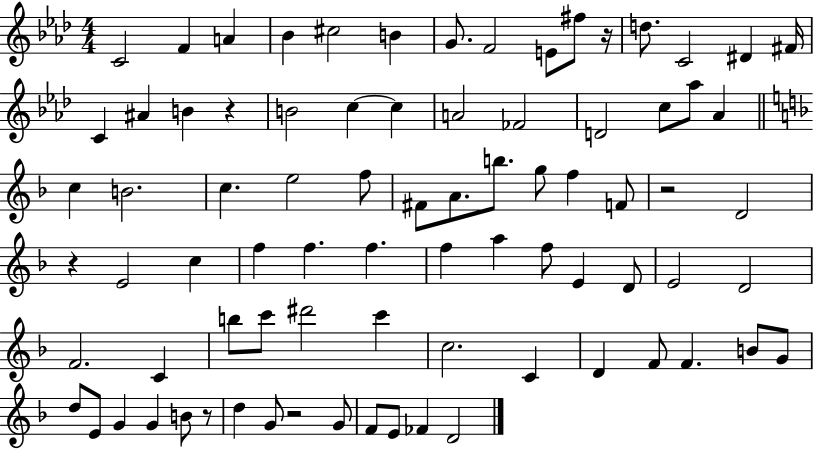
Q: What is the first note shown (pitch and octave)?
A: C4